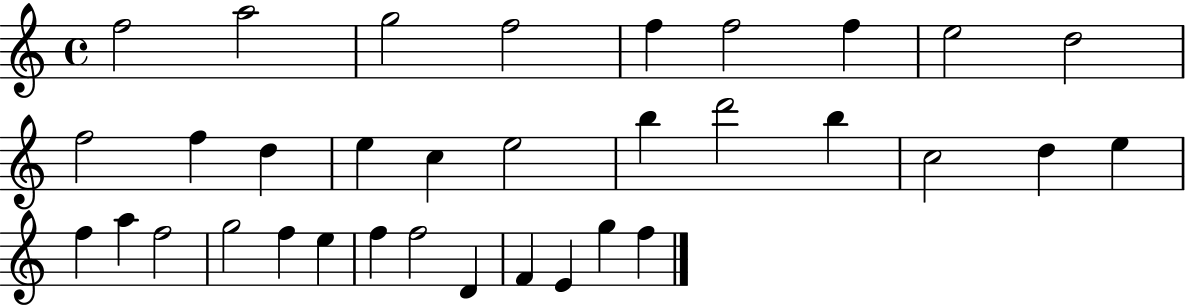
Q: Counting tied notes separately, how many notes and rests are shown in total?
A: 34